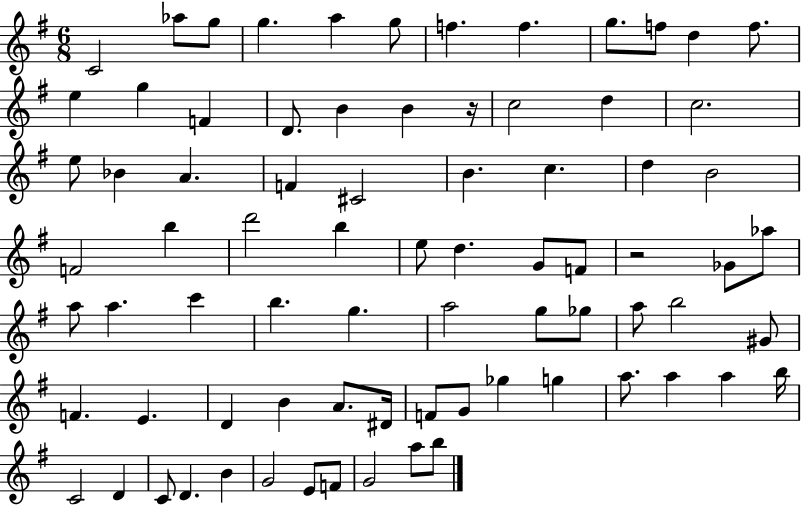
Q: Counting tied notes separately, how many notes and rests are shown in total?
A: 78